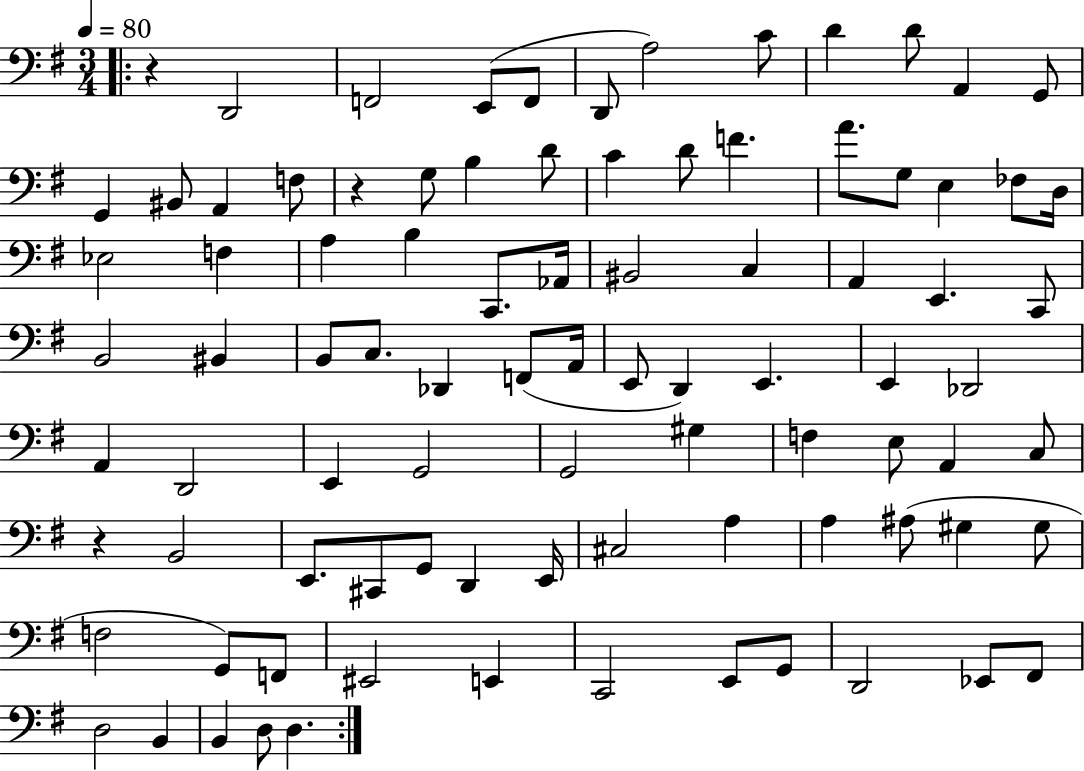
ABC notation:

X:1
T:
M:3/4
L:1/8
Q:1/4=80
K:G clef=bass
|: z2 D,,4 | =F,,4 (E,, =F,, | D,, A,4) C | D2 D A,,2 G,, |
G,,2 ^B,, A,,2 =F, | z2 G, B,2 D | C2 D =F3 | A3/2 G, E,2 _F, D,/2 |
_E,4 =F,2 | A,2 B,2 C,,3/2 _A,,/2 | ^B,,4 C,2 | A,,2 E,,3 C,, |
B,,4 ^B,,2 | B,, C,3/2 _D,,2 (=F,, A,,/2 | E,, D,,2) E,,3 | E,,2 _D,,4 |
A,,2 D,,4 | E,,2 G,,4 | G,,4 ^G,2 | =F,2 E, A,,2 C, |
z2 B,,4 | E,,3/2 ^C,, G,, D,,2 E,,/2 | ^C,4 A,2 | A,2 (^A, ^G,2 ^G, |
=F,4 G,,) =F,, | ^E,,4 =E,,2 | C,,4 E,, G,, | D,,4 _E,, F,, |
D,4 B,,2 | B,,2 D, D,3 :|